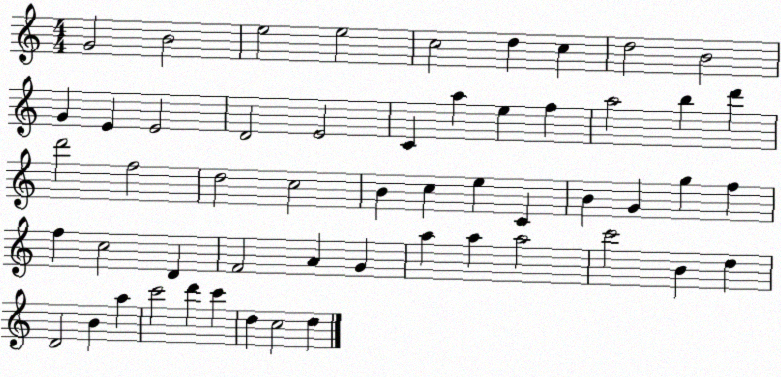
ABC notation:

X:1
T:
M:4/4
L:1/8
K:C
G4 B4 | e4 e4 | c4 d2 c2 | d4 B4 |
G2 E2 E4 | D4 E4 | C2 a2 e2 f2 | a4 b2 d'2 |
d'4 f4 | d4 c4 | B2 c2 e2 C2 | B2 G2 g2 f2 |
f2 c4 D2 | F4 A2 G2 | a2 a2 a4 | c'4 B2 d2 |
D4 B2 a2 | c'4 d'2 c'2 | d2 c4 d2 |]